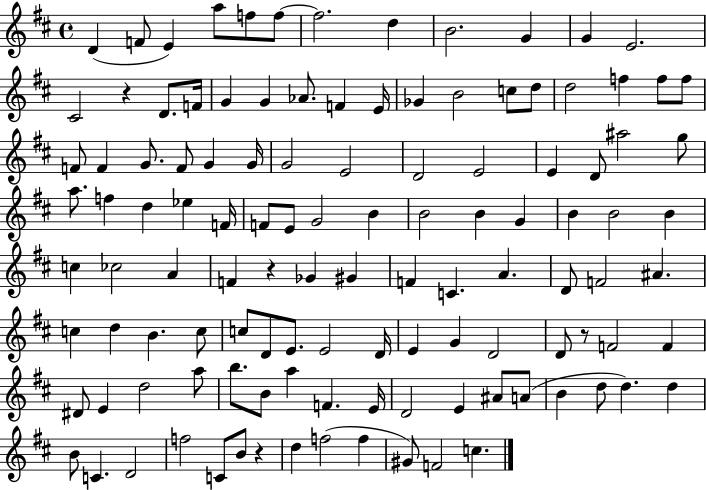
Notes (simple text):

D4/q F4/e E4/q A5/e F5/e F5/e F5/h. D5/q B4/h. G4/q G4/q E4/h. C#4/h R/q D4/e. F4/s G4/q G4/q Ab4/e. F4/q E4/s Gb4/q B4/h C5/e D5/e D5/h F5/q F5/e F5/e F4/e F4/q G4/e. F4/e G4/q G4/s G4/h E4/h D4/h E4/h E4/q D4/e A#5/h G5/e A5/e. F5/q D5/q Eb5/q F4/s F4/e E4/e G4/h B4/q B4/h B4/q G4/q B4/q B4/h B4/q C5/q Cb5/h A4/q F4/q R/q Gb4/q G#4/q F4/q C4/q. A4/q. D4/e F4/h A#4/q. C5/q D5/q B4/q. C5/e C5/e D4/e E4/e. E4/h D4/s E4/q G4/q D4/h D4/e R/e F4/h F4/q D#4/e E4/q D5/h A5/e B5/e. B4/e A5/q F4/q. E4/s D4/h E4/q A#4/e A4/e B4/q D5/e D5/q. D5/q B4/e C4/q. D4/h F5/h C4/e B4/e R/q D5/q F5/h F5/q G#4/e F4/h C5/q.